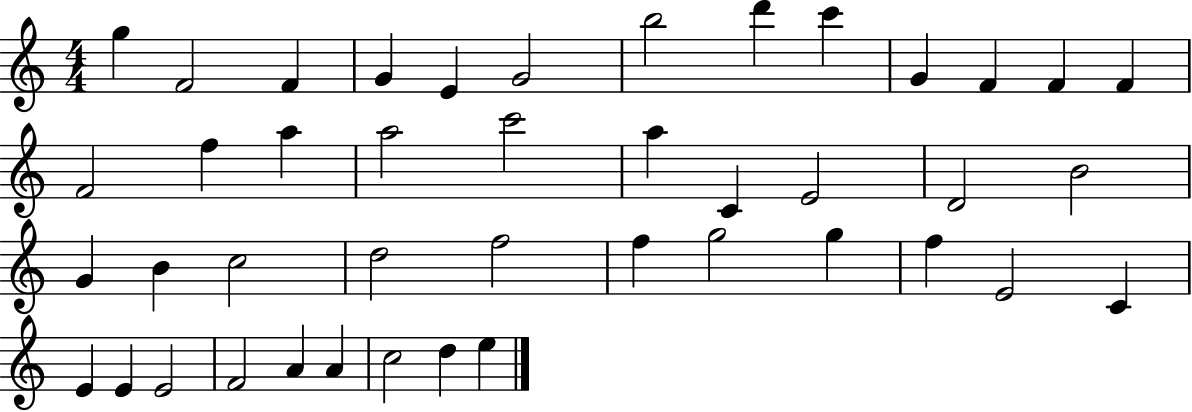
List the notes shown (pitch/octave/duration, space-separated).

G5/q F4/h F4/q G4/q E4/q G4/h B5/h D6/q C6/q G4/q F4/q F4/q F4/q F4/h F5/q A5/q A5/h C6/h A5/q C4/q E4/h D4/h B4/h G4/q B4/q C5/h D5/h F5/h F5/q G5/h G5/q F5/q E4/h C4/q E4/q E4/q E4/h F4/h A4/q A4/q C5/h D5/q E5/q